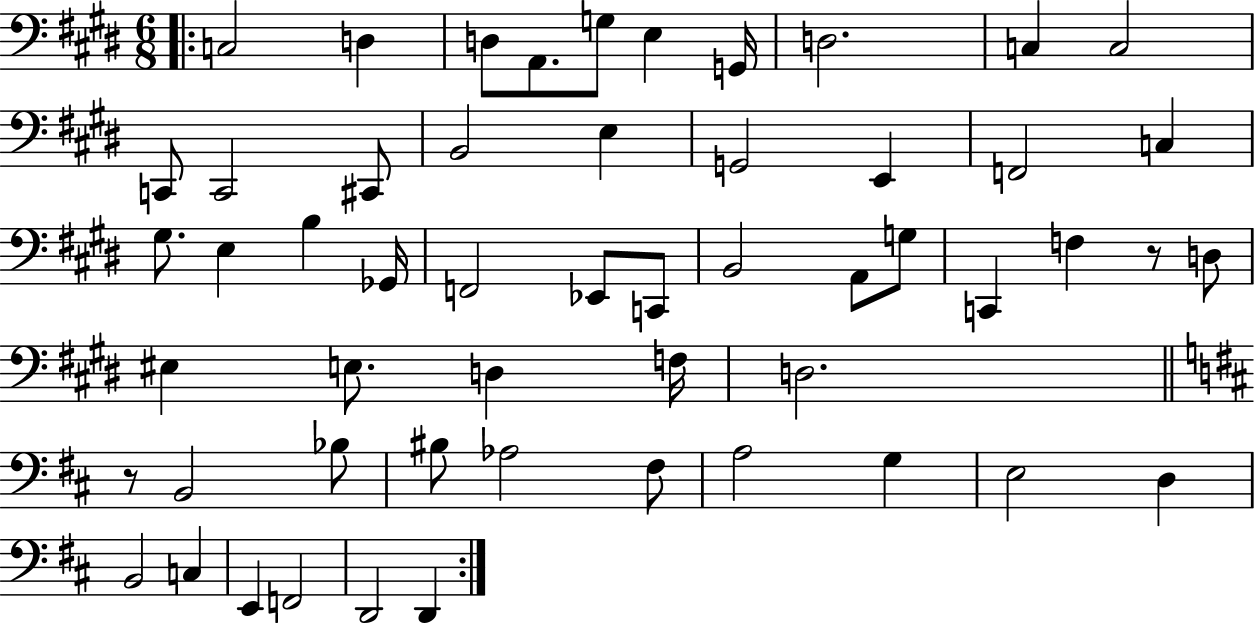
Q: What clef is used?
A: bass